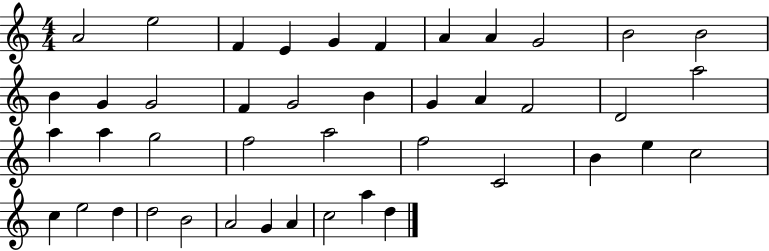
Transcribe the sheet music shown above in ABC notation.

X:1
T:
M:4/4
L:1/8
K:C
A4 e4 | F2 E2 G2 F2 | A2 A2 G4 | B4 B4 |
B2 G2 G4 | F2 G4 B2 | G2 A2 F4 | D4 a4 |
a2 a2 g4 | f4 a4 | f4 C4 | B2 e2 c4 |
c2 e4 d2 | d4 B4 | A4 G2 A2 | c4 a2 d2 |]